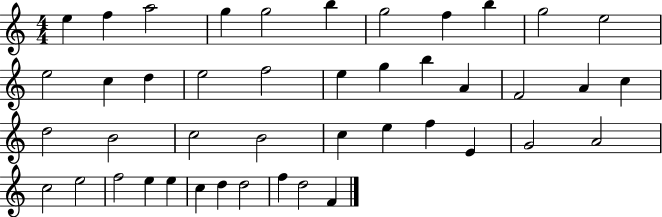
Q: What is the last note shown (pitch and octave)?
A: F4